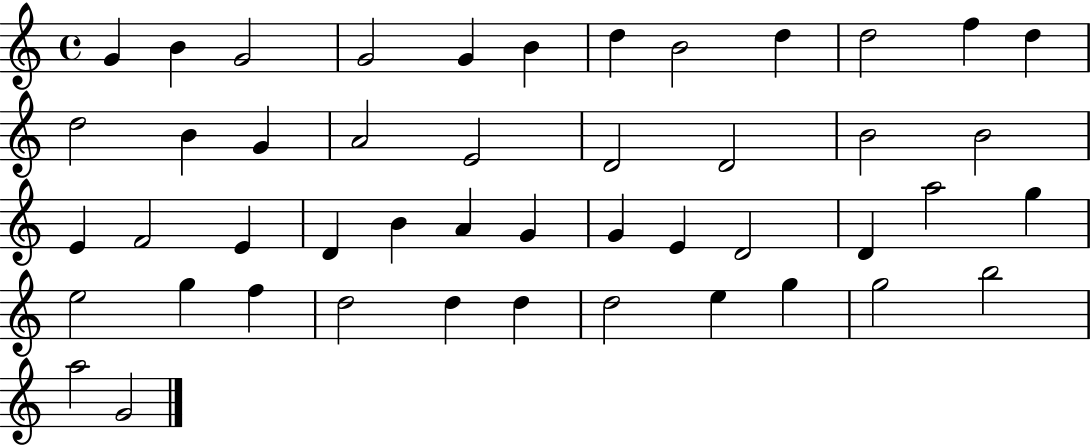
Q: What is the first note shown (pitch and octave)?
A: G4